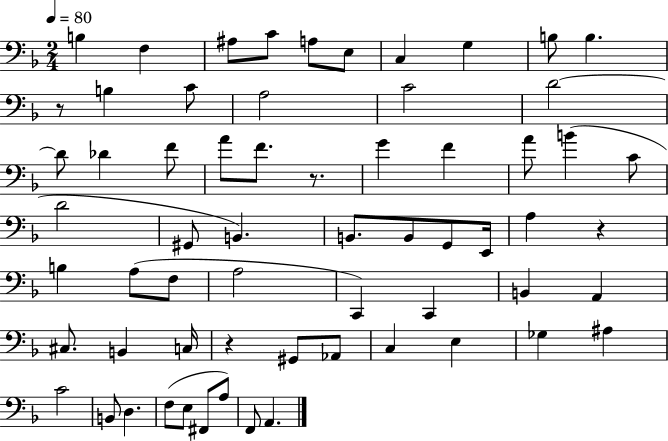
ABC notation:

X:1
T:
M:2/4
L:1/8
Q:1/4=80
K:F clef=bass
=B,2 F,2 | ^A, C =A, E, | C,2 G,2 | =B, =B,3 |
z =B,2 C | A,4 | C4 | D4- |
D _D2 F | A F3/2 z3/2 | G2 F2 | A (=B2 C |
D4 | ^G,, =B,,3) | =B,,3/2 =B,, G,, E,,/2 | A,2 z2 |
=B,2 (A, F, | A,4 | C,,2) C,,2 | =B,,2 A,,2 |
^C,3/2 =B,,2 =C,/2 | z2 ^G,, _A,, | C,2 E,2 | _G,2 ^A,2 |
C4 | =B,, D,3 | (F, E, ^F,, A,) | F,, A,,3 |]